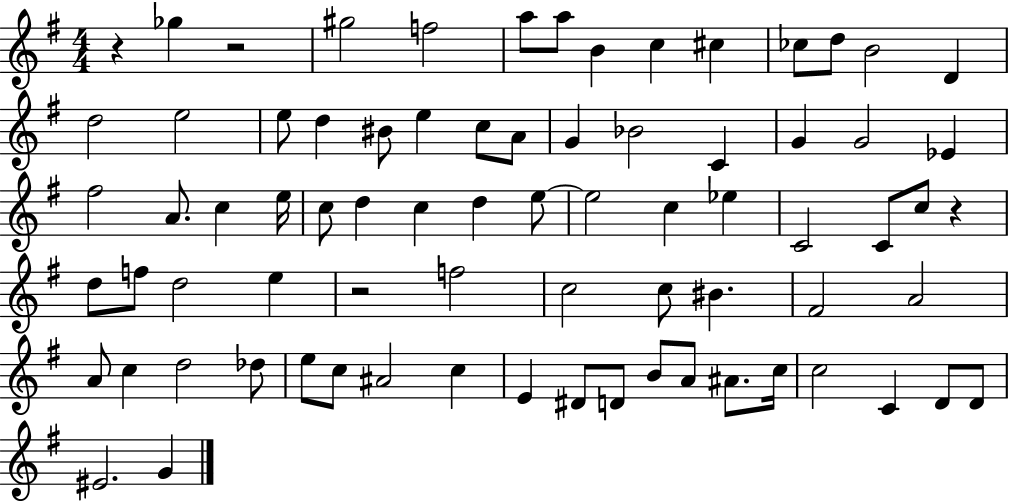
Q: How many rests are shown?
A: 4